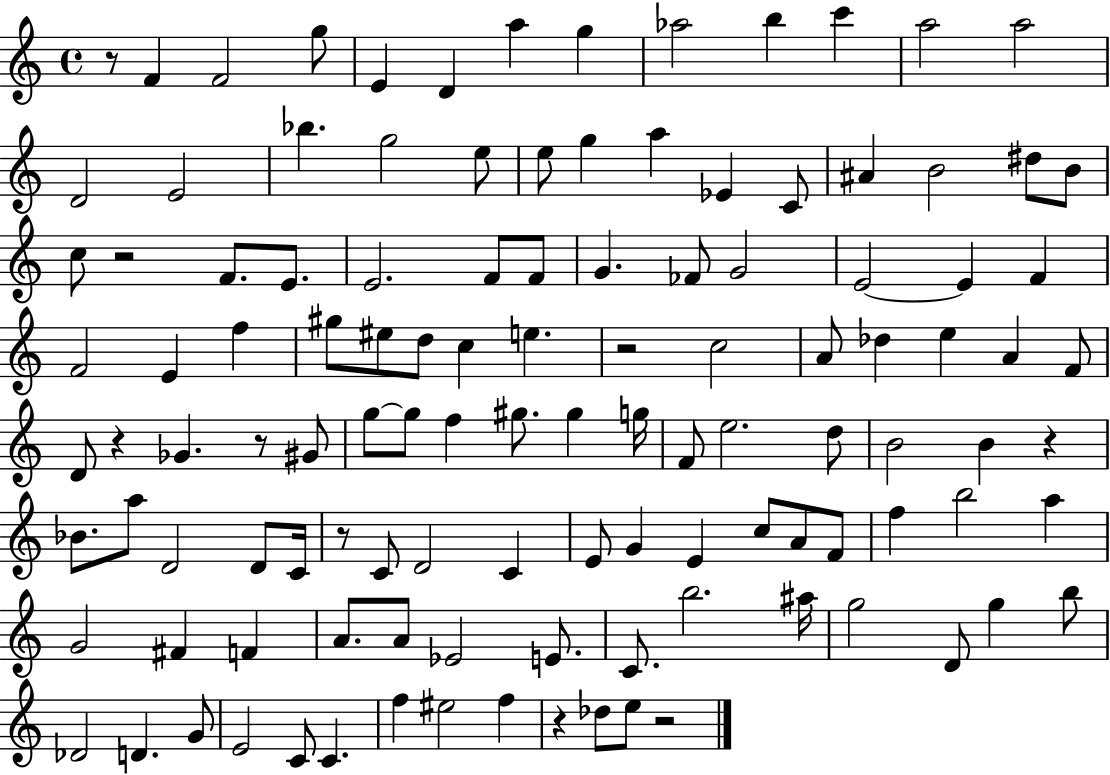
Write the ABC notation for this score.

X:1
T:
M:C
L:1/8
K:C
z F2 F4 g | E2 D2 a2 g2 | _a4 b2 c'2 | a4 a4 |
D4 E4 | _b3 g4 e | e g2 a2 _E2 C | ^A2 B4 ^d B |
c z4 F3/2 E3/2 | E6 F F | G3 _F G4 | E4- E2 F2 |
F4 E2 f2 | ^g ^e d c2 =e3 | z4 c4 | A _d2 e2 A2 F |
D z2 _G3 z ^G | g- g f2 ^g3/2 ^g2 =g/2 | F e6 d | B4 B2 z2 |
_B3/2 a D4 D C/2 | z C D4 C2 | E G2 E2 c A F | f2 b4 a2 |
G4 ^F2 =F2 | A3/2 A _E4 =E3/2 | C3/2 b6 ^a/2 | g4 D g2 b |
_D4 =D3 G | E4 C C3 | f2 ^e4 f2 | z2 _d e z4 |]